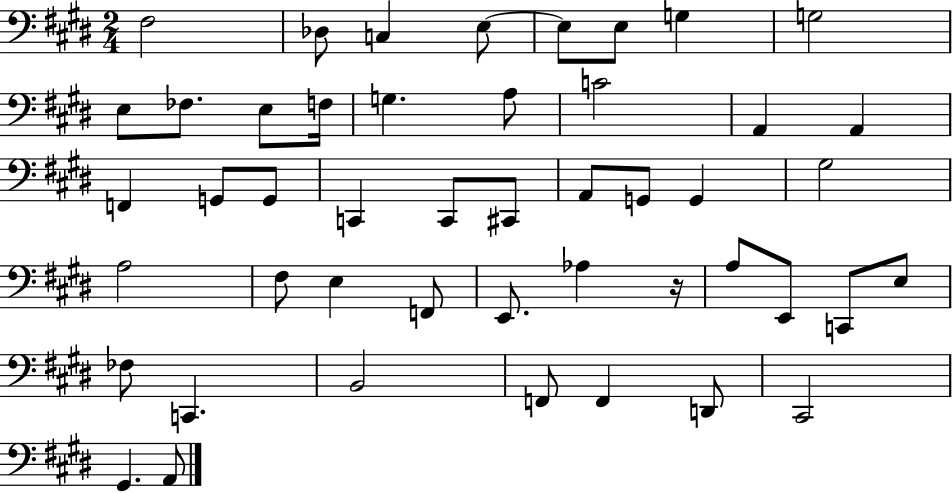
{
  \clef bass
  \numericTimeSignature
  \time 2/4
  \key e \major
  fis2 | des8 c4 e8~ | e8 e8 g4 | g2 | \break e8 fes8. e8 f16 | g4. a8 | c'2 | a,4 a,4 | \break f,4 g,8 g,8 | c,4 c,8 cis,8 | a,8 g,8 g,4 | gis2 | \break a2 | fis8 e4 f,8 | e,8. aes4 r16 | a8 e,8 c,8 e8 | \break fes8 c,4. | b,2 | f,8 f,4 d,8 | cis,2 | \break gis,4. a,8 | \bar "|."
}